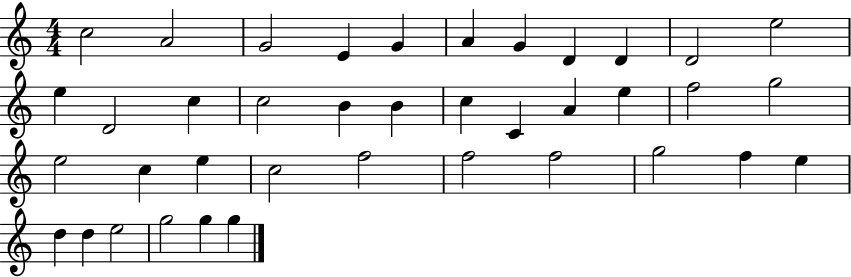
{
  \clef treble
  \numericTimeSignature
  \time 4/4
  \key c \major
  c''2 a'2 | g'2 e'4 g'4 | a'4 g'4 d'4 d'4 | d'2 e''2 | \break e''4 d'2 c''4 | c''2 b'4 b'4 | c''4 c'4 a'4 e''4 | f''2 g''2 | \break e''2 c''4 e''4 | c''2 f''2 | f''2 f''2 | g''2 f''4 e''4 | \break d''4 d''4 e''2 | g''2 g''4 g''4 | \bar "|."
}